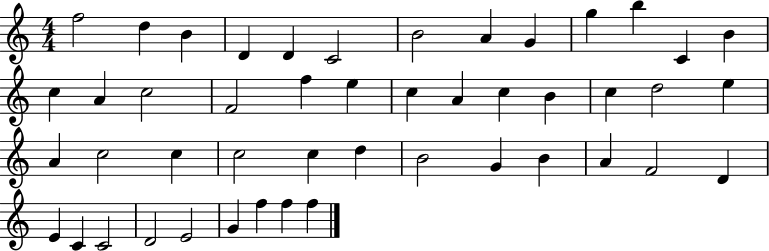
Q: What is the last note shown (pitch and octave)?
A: F5